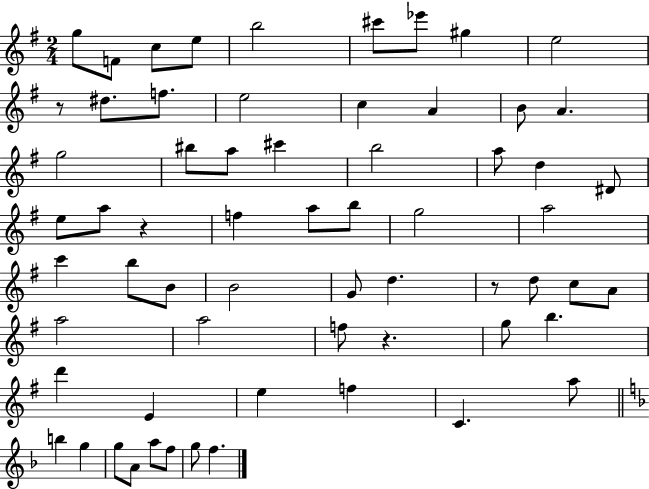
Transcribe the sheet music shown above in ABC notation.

X:1
T:
M:2/4
L:1/8
K:G
g =F c e | b4 | ^c' _e' ^g2 | e4 |
z ^d3/2 =f3/2 | e4 | c2 A2 | B A3 |
g4 | ^b a ^c'2 | b4 | a d2 ^D |
e a z2 | =f2 a b | g4 | a4 |
c'2 b B | B4 | G d3 | z d c A |
a4 | a4 | =f z3 | g b3 |
d'2 E2 | e2 =f2 | C3 a ||
K:F
=b2 g2 | g A a f | g f3 |]